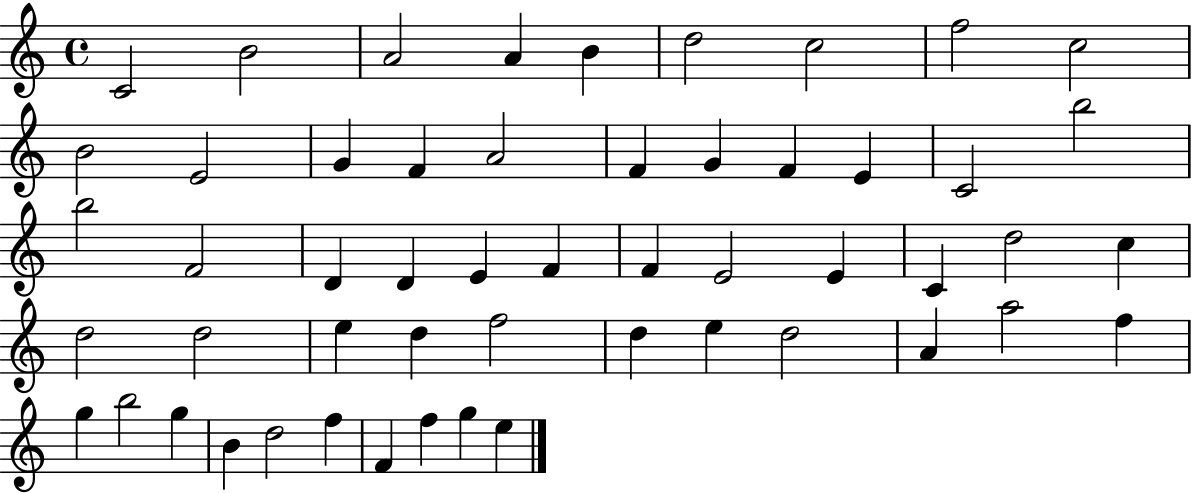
C4/h B4/h A4/h A4/q B4/q D5/h C5/h F5/h C5/h B4/h E4/h G4/q F4/q A4/h F4/q G4/q F4/q E4/q C4/h B5/h B5/h F4/h D4/q D4/q E4/q F4/q F4/q E4/h E4/q C4/q D5/h C5/q D5/h D5/h E5/q D5/q F5/h D5/q E5/q D5/h A4/q A5/h F5/q G5/q B5/h G5/q B4/q D5/h F5/q F4/q F5/q G5/q E5/q